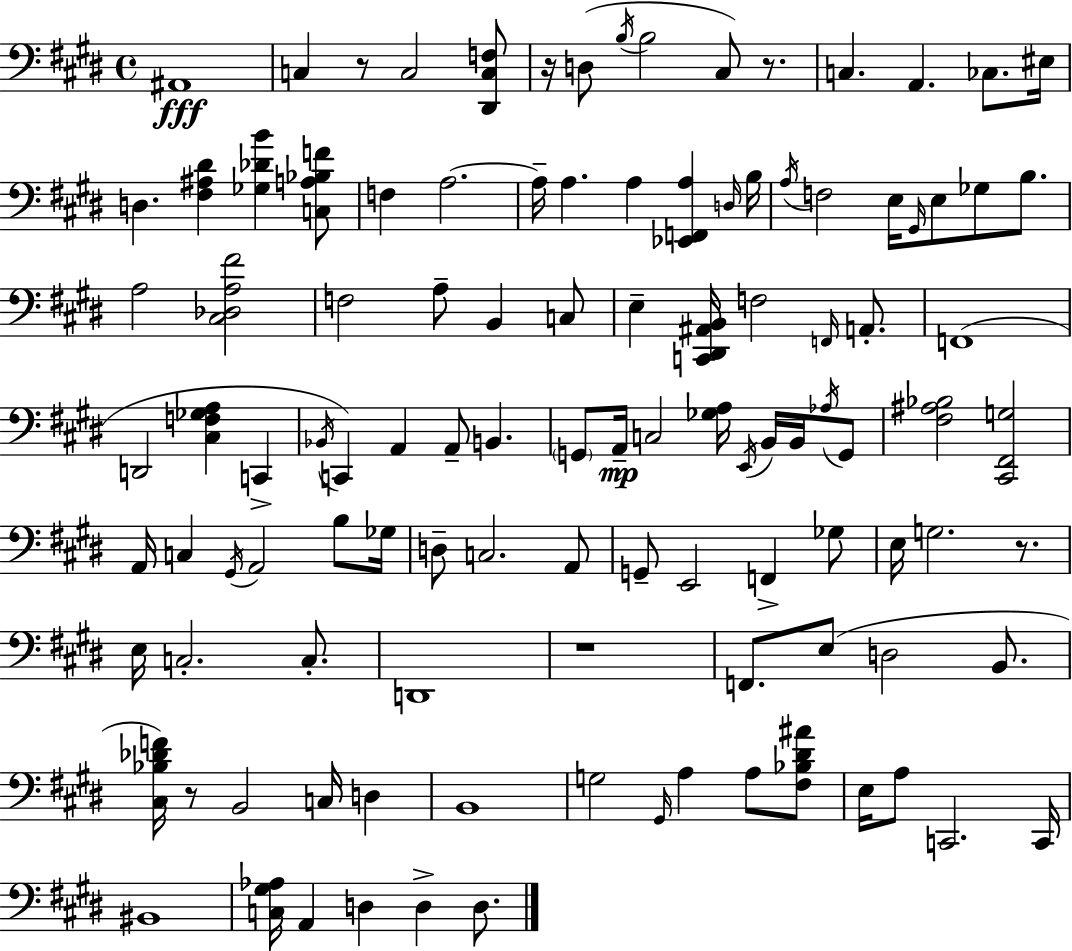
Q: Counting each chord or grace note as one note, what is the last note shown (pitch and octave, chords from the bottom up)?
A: D3